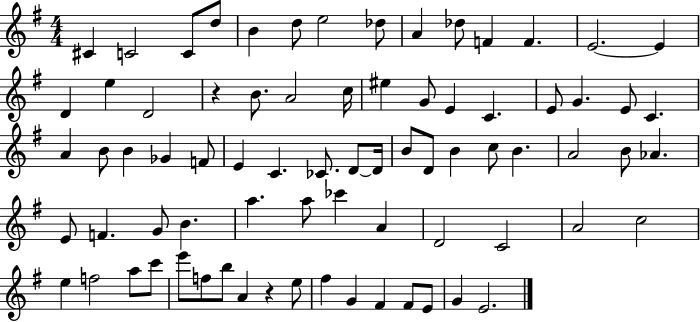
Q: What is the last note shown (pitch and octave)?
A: E4